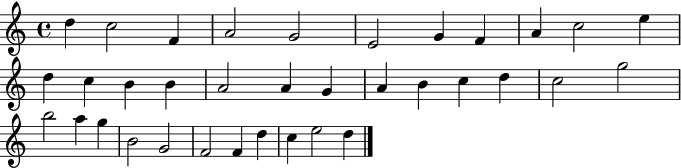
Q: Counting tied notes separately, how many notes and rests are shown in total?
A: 35